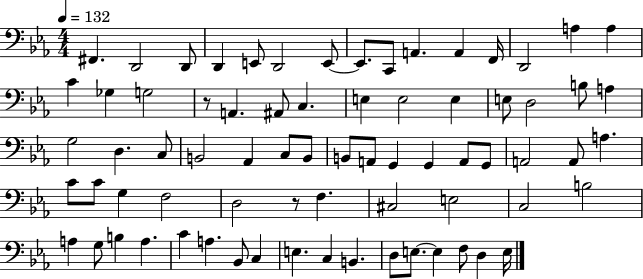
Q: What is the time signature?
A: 4/4